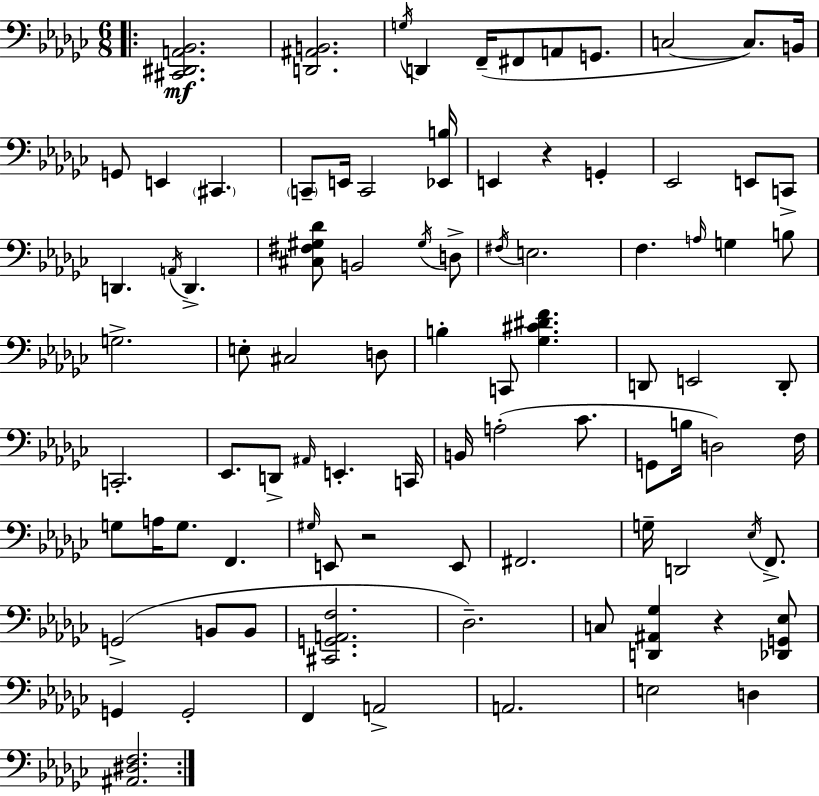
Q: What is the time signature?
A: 6/8